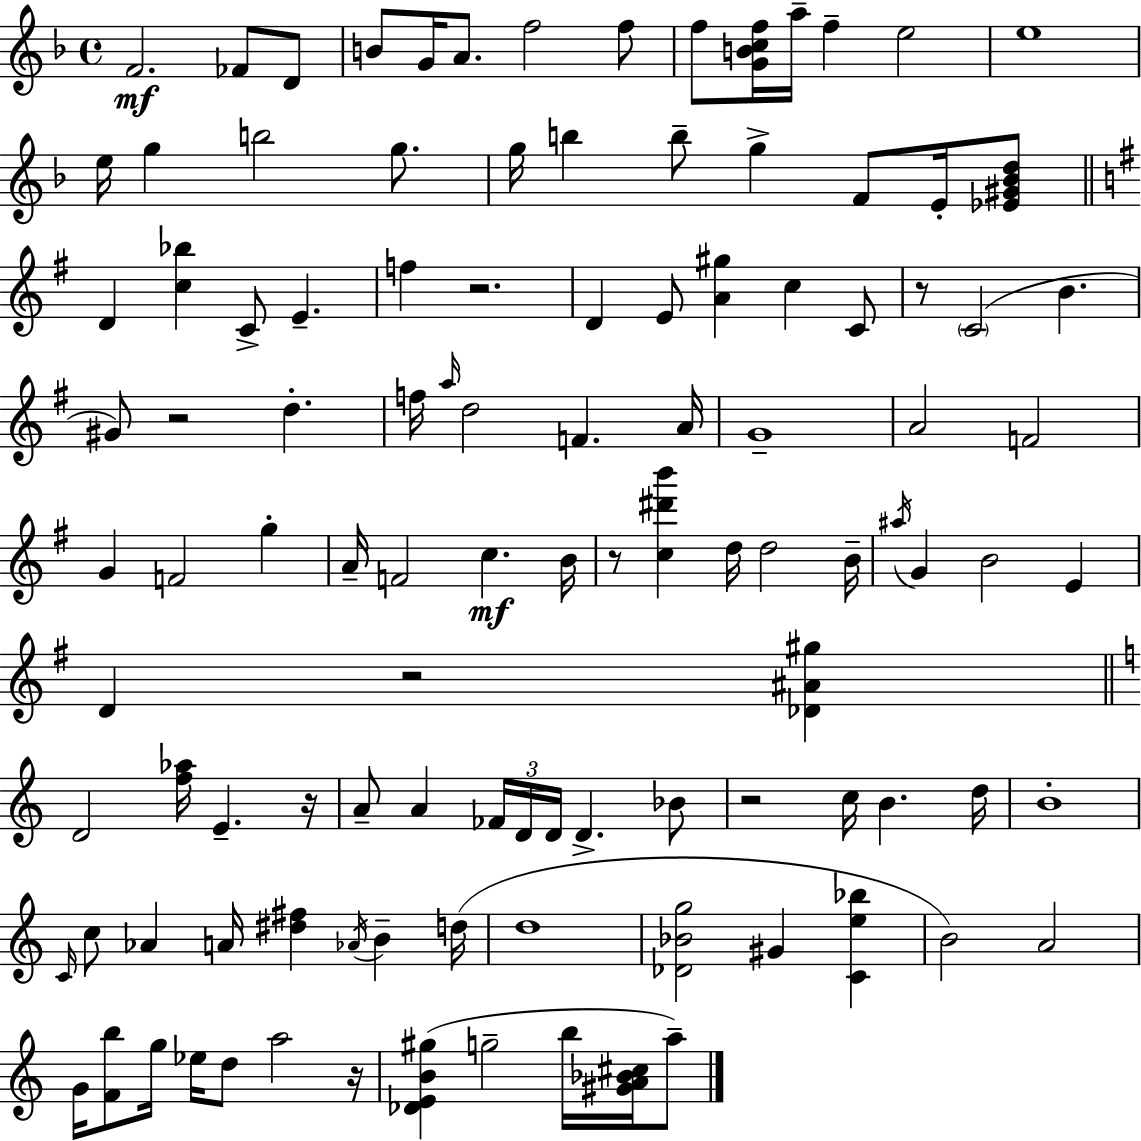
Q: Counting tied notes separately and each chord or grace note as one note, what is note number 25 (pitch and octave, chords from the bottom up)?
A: [Eb4,G#4,Bb4,D5]